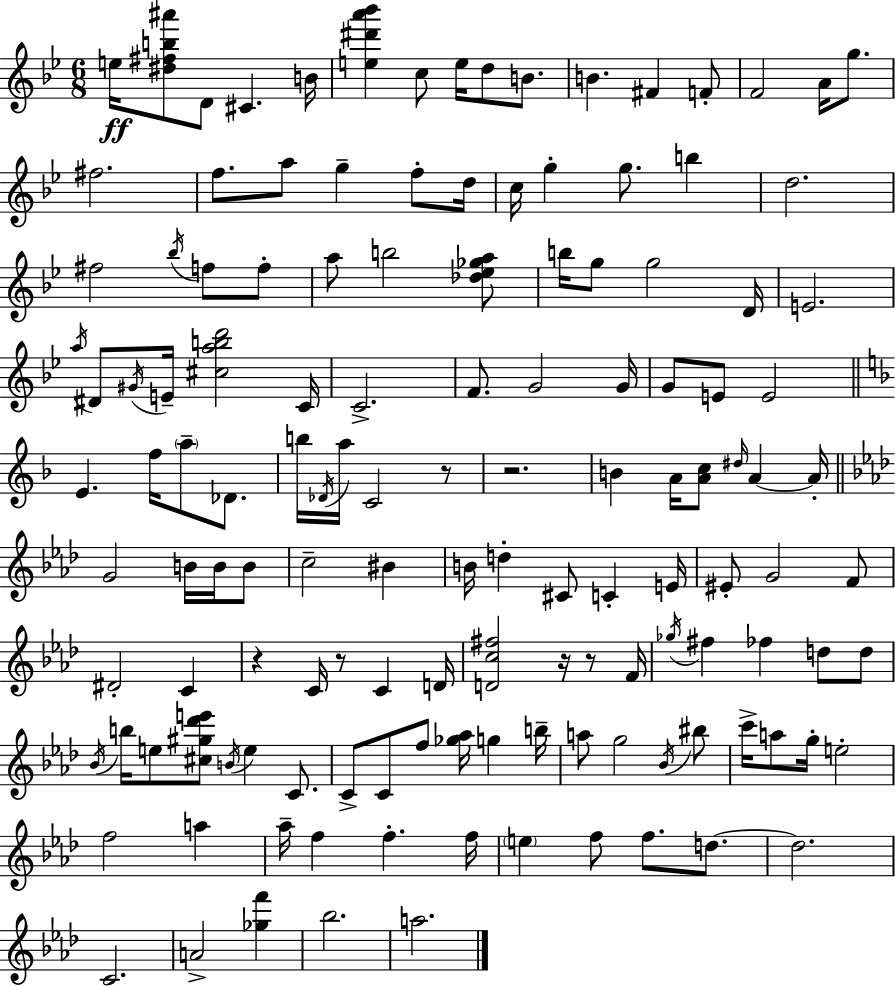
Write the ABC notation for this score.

X:1
T:
M:6/8
L:1/8
K:Gm
!ff!=e/2 [^d^f=b^a'] =D ^C3 =B/2 | [=e^d'a'b']2 c =e/2 =d =B3/2 | =B3 ^F2 .=F | F4 A/2 g3/2 |
^f6 | f3/2 a !tenuto!g2 .f d/2 | c/2 .g2 g3/2 =b2 | d6 |
^f4 {/b/2} =f .=f | a =b4 [_de_ga] | =b/2 g g4 D/2 | =E6 |
{/a/2} ^D {/^G/2} !tenuto!=E/2 [^ca=b=d']4 =C/2 | !accent!C6 | F3/2 G4 G/2 | G =E =E4 ||
K:Dm
E3 f/2 !tenuto!a _D3/2 | =b/2 {/_D/2} a/2 C4 z | z6 | =B2 A/2 [Ac] {^d/2} A2- .A/2 ||
K:Fm
G4 =B/2 =B/2 =B | !tenuto!c4 ^B2 | =B/2 .=d2 ^C .=C2 =E/2 | .^E G4 F |
.^D4 C2 | z2 C/2 z C2 =D/2 | [=Dc^f]4 z/2 z =F/2 | {/_g/2} ^f2 _f2 =d =d |
{/B/2} =b/2 =e [^c^gd'=e'] {/=B/2} =e2 =C3/2 | !accent!C C f [_ga]/2 =g2 !tenuto!=b/2 | =a g4 {/B/2} ^b | !accent!c'/2 =a .g/2 .=e4 |
f4 =a2 | !tenuto!a/2 f2 .f3 f/2 | =e2 f f3/2 =d3/2- | =d6 |
C6 | !accent!=A4 [_gf']2 | b6 | =a6 |]